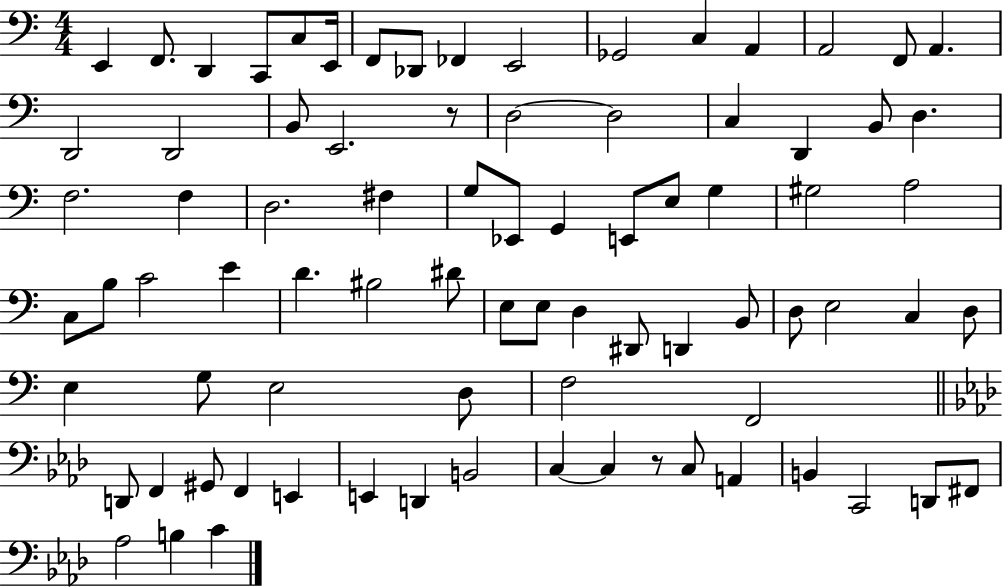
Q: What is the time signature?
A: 4/4